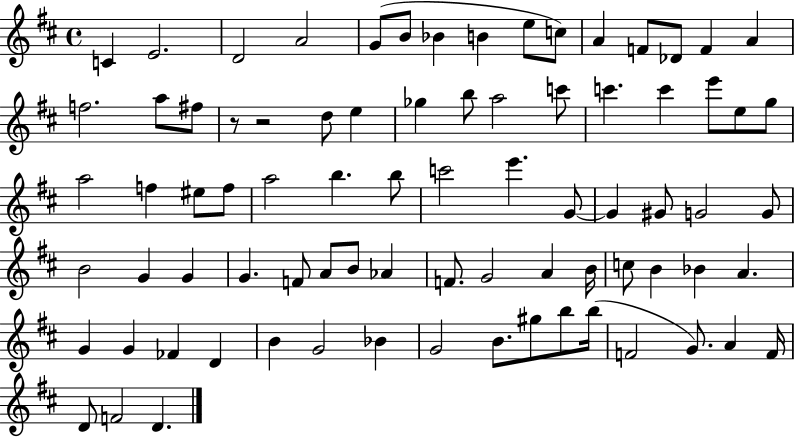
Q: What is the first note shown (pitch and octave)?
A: C4